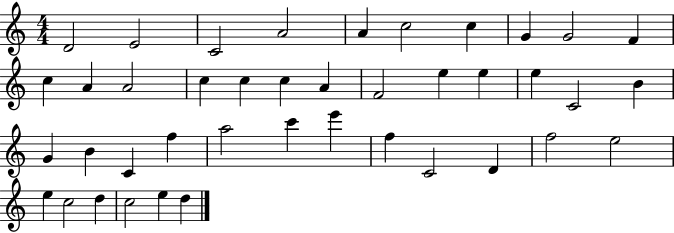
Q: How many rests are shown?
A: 0